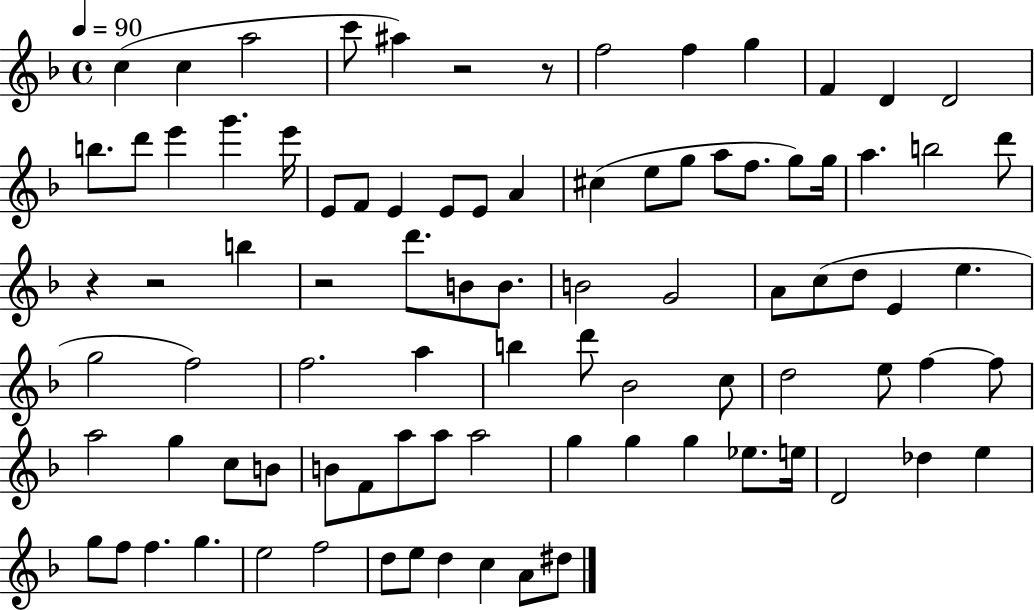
X:1
T:
M:C
L:1/8
Q:1/4=90
K:F
(c2 c2 a4 | c' ^a2) z4 z | f4 f2 g2 | F2 D2 D4 |
=b3/2 d' e'2 g'3 e'/2 | E F E2 E E A2 | (^c2 e g a f3/2 g) g/2 | a3 =b4 d' |
z2 z4 =b2 | z4 d'3/2 =B =B3/2 | =B4 G4 | A (c d E2 e3 |
g4 f4) | f6 a2 | =b2 d' _B4 c | d4 e f2- f |
a4 g2 c =B | =B F a a a4 | g2 g2 g2 _e3/2 =e/2 | D4 _d2 e2 |
g f f3 g3 | e4 f4 | d e d2 c2 A ^d |]